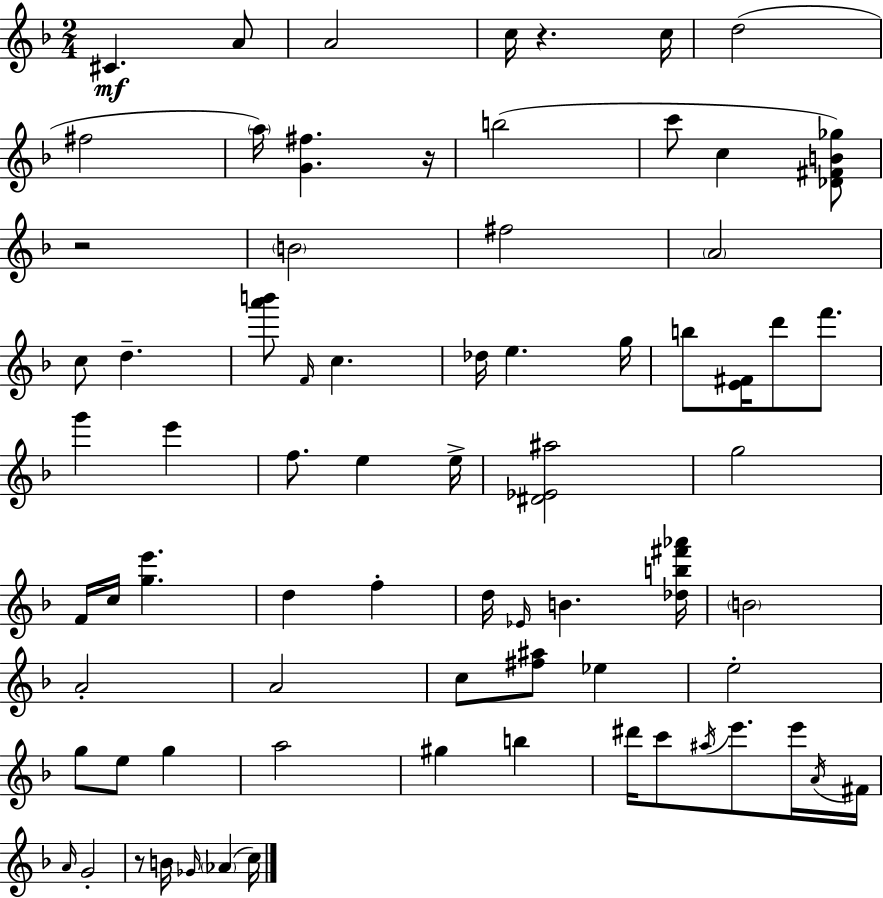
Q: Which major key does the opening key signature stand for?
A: F major